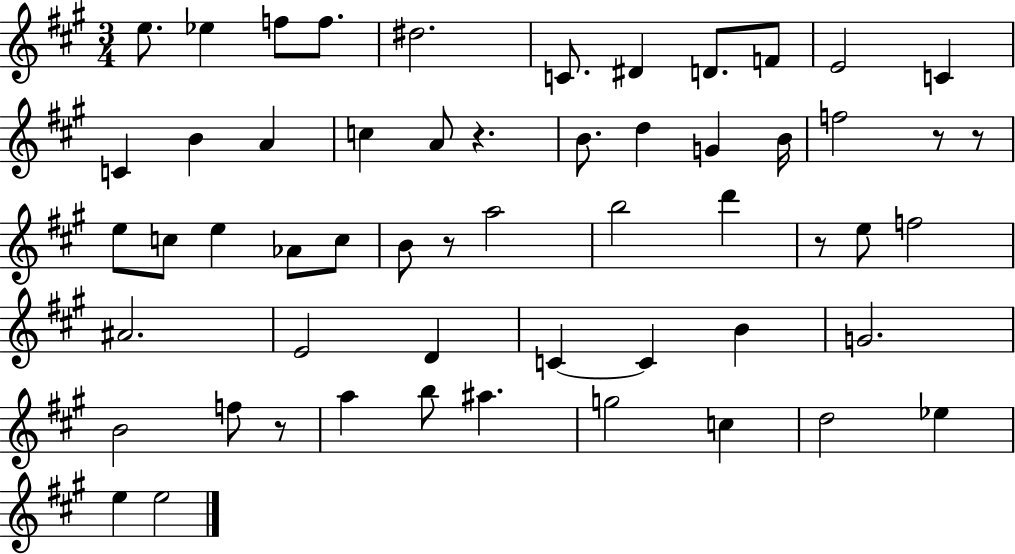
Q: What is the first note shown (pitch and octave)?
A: E5